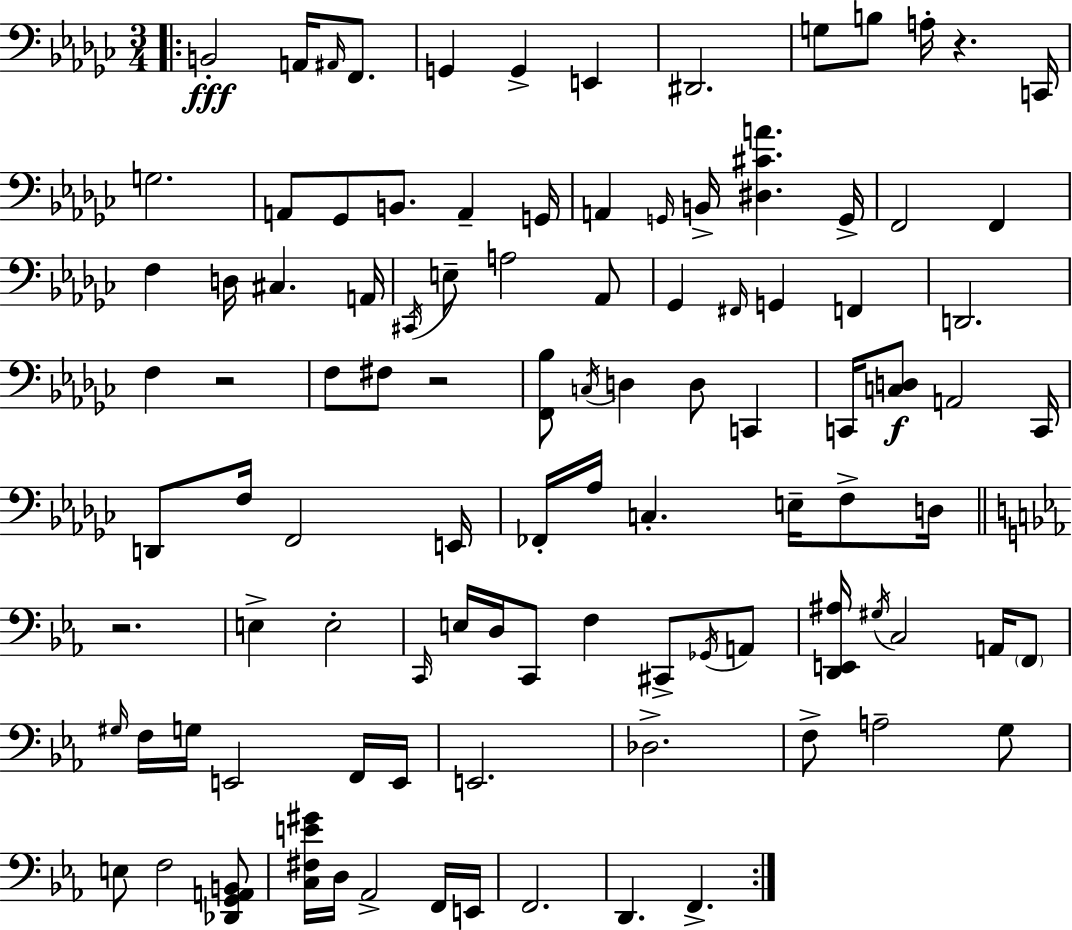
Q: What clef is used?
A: bass